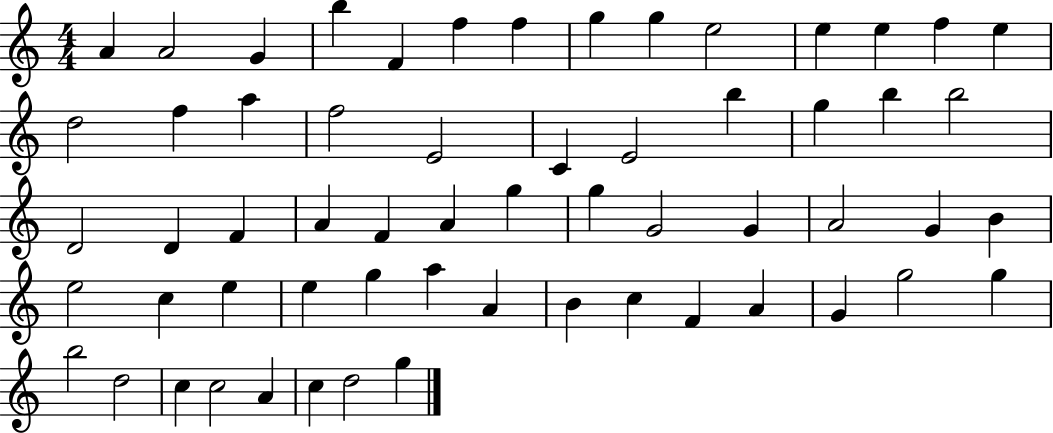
X:1
T:
M:4/4
L:1/8
K:C
A2 A4 G2 | b2 F2 f2 f2 | g2 g2 e4 | e2 e2 f2 e2 |
d4 f2 a2 | f4 E4 | C2 E4 b2 | g2 b2 b4 |
D4 D2 F2 | A2 F2 A2 g2 | g2 G4 G2 | A4 G2 B2 |
e4 c2 e2 | e2 g2 a2 A2 | B2 c2 F2 A2 | G2 g4 g2 |
b4 d4 | c2 c4 A2 | c2 d4 g2 |]